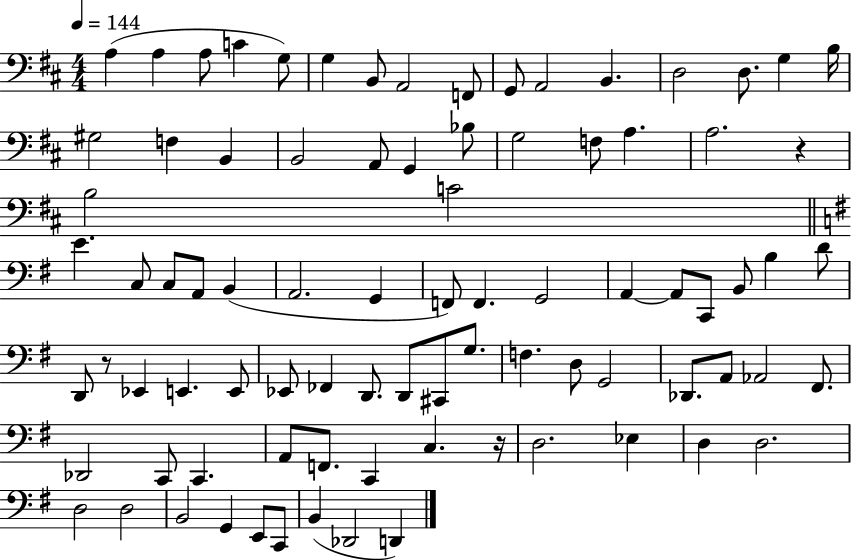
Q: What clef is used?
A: bass